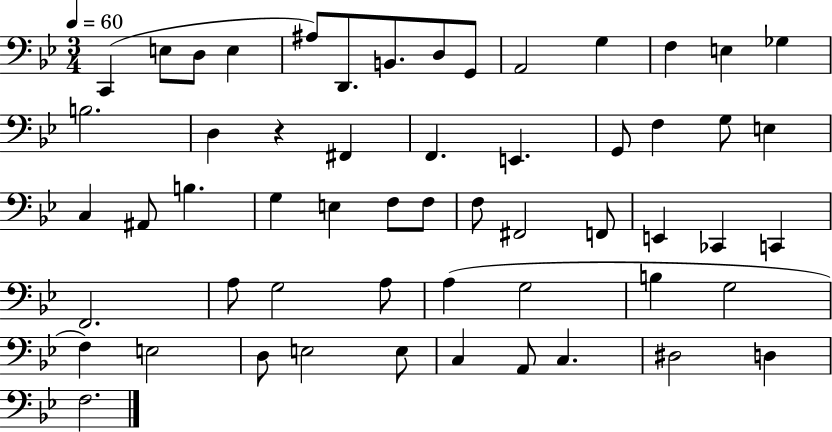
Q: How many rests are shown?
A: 1